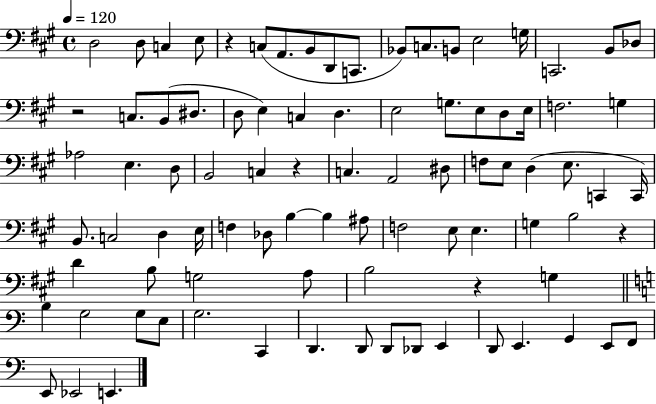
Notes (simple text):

D3/h D3/e C3/q E3/e R/q C3/e A2/e. B2/e D2/e C2/e. Bb2/e C3/e. B2/e E3/h G3/s C2/h. B2/e Db3/e R/h C3/e. B2/e D#3/e. D3/e E3/q C3/q D3/q. E3/h G3/e. E3/e D3/e E3/s F3/h. G3/q Ab3/h E3/q. D3/e B2/h C3/q R/q C3/q. A2/h D#3/e F3/e E3/e D3/q E3/e. C2/q C2/s B2/e. C3/h D3/q E3/s F3/q Db3/e B3/q B3/q A#3/e F3/h E3/e E3/q. G3/q B3/h R/q D4/q B3/e G3/h A3/e B3/h R/q G3/q B3/q G3/h G3/e E3/e G3/h. C2/q D2/q. D2/e D2/e Db2/e E2/q D2/e E2/q. G2/q E2/e F2/e E2/e Eb2/h E2/q.